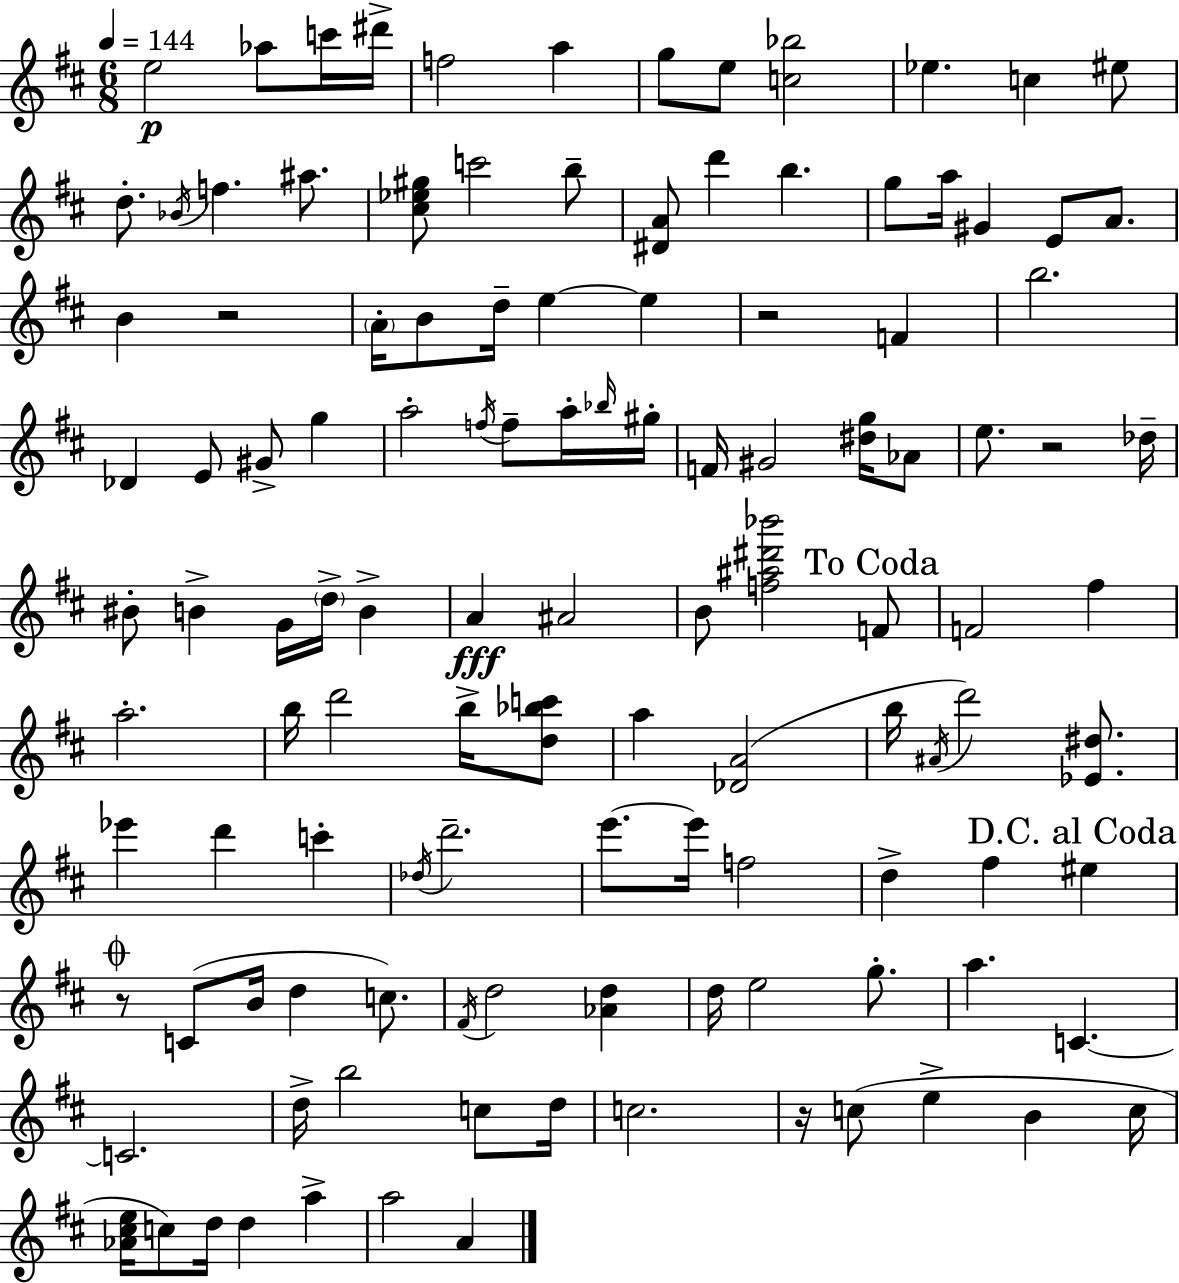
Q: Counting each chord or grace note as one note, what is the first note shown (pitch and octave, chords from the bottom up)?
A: E5